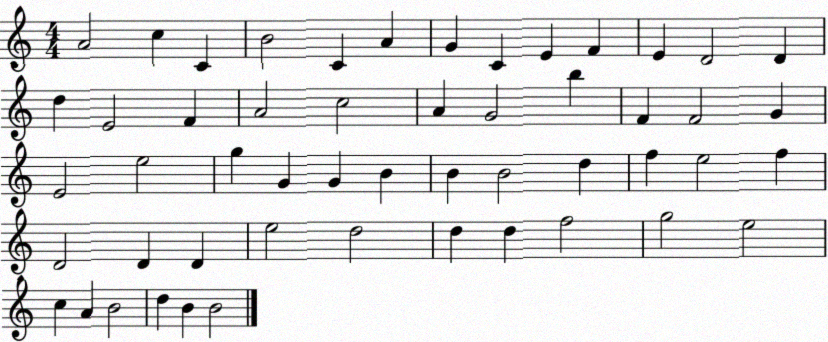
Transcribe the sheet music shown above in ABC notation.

X:1
T:
M:4/4
L:1/8
K:C
A4 c2 C2 | B4 C2 A2 | G2 C2 E2 F2 | E2 D4 D2 |
d2 E4 F2 | A4 c4 | A2 G4 b2 | F2 F4 G2 |
E4 e4 | g2 G2 G2 B2 | B2 B4 d2 | f2 e4 f2 |
D4 D2 D2 | e4 d4 | d2 d2 f4 | g4 e4 |
c2 A2 B4 | d2 B2 B4 |]